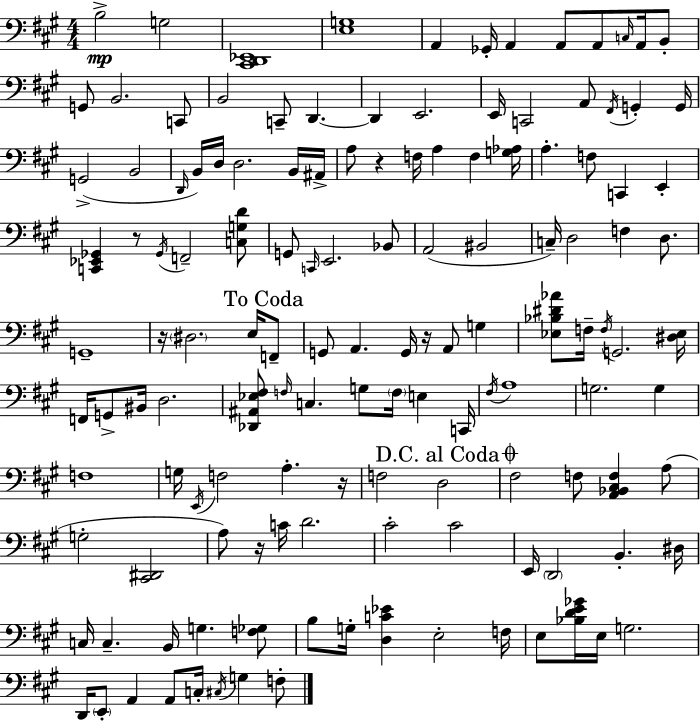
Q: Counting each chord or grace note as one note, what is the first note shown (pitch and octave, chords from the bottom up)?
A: B3